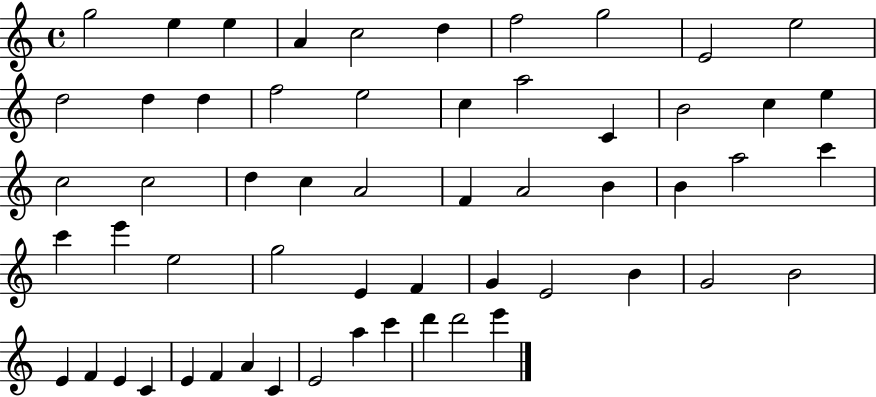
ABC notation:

X:1
T:
M:C
L:1/8
K:C
g4 e2 e2 | A2 c4 d2 | f4 g4 | E4 e4 |
d4 d2 d2 | f4 e4 | c2 a4 C2 | B4 c2 e2 |
c4 c4 | d2 c2 A4 | F2 A4 B2 | B2 a4 c'2 |
c'2 e'2 e4 | g4 E2 F2 | G2 E4 B2 | G4 B4 |
E2 F2 E2 C2 | E2 F2 A2 C2 | E4 a2 c'2 | d'2 d'4 e'2 |]